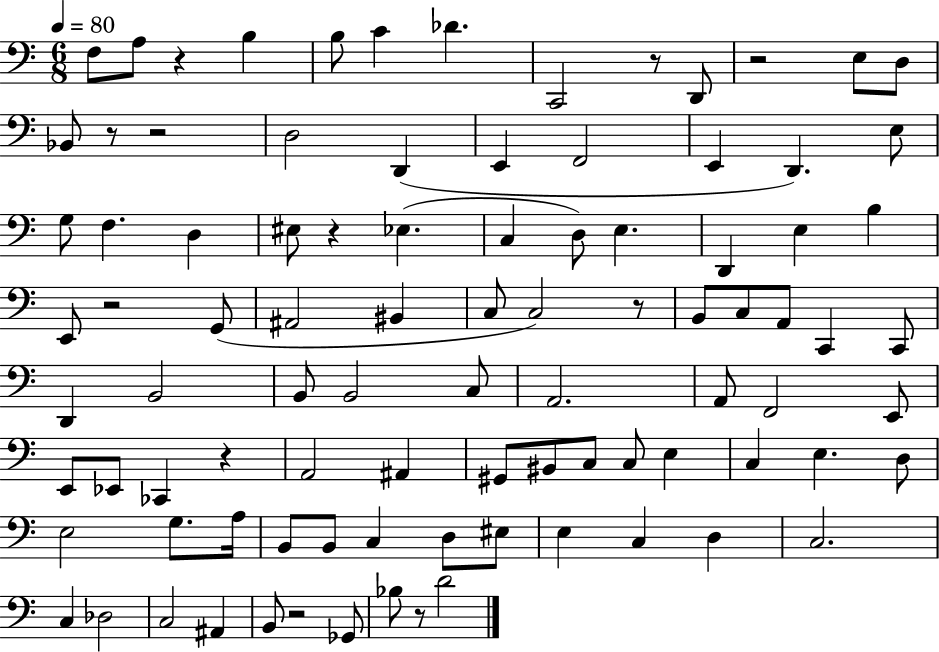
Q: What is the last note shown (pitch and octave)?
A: D4